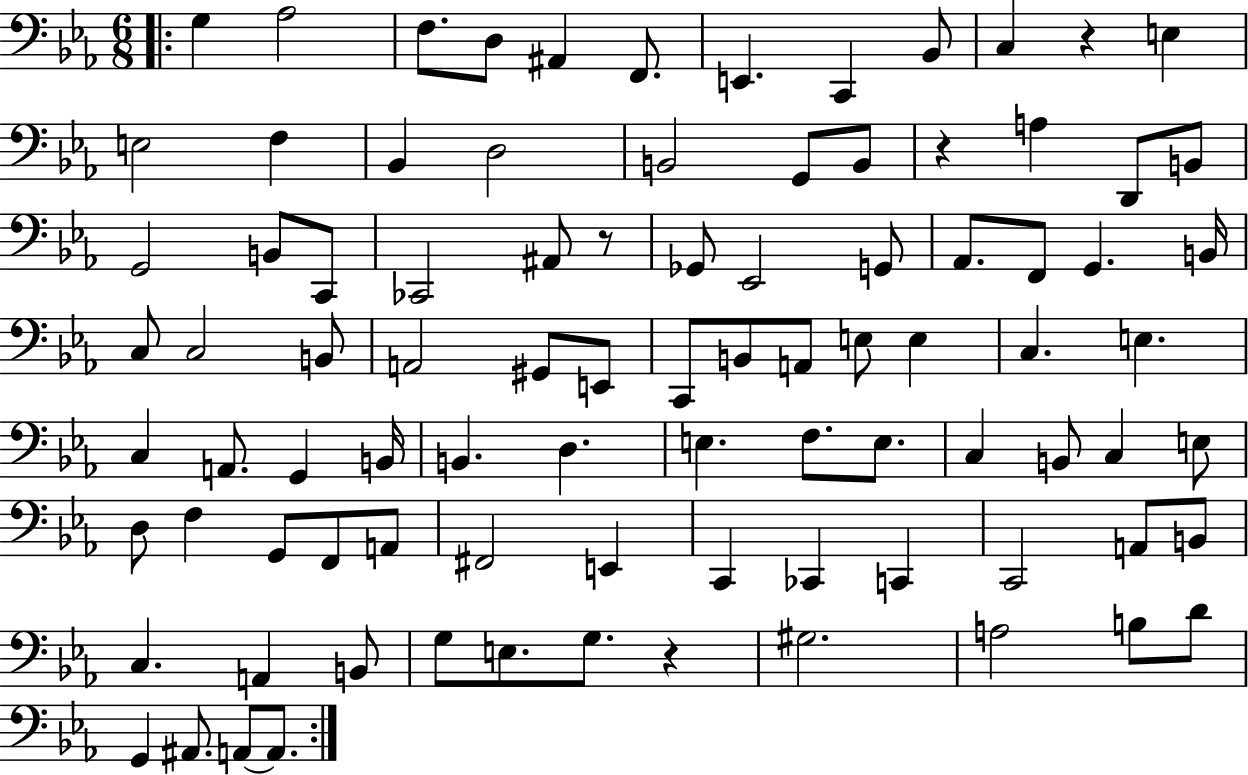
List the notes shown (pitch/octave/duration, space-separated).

G3/q Ab3/h F3/e. D3/e A#2/q F2/e. E2/q. C2/q Bb2/e C3/q R/q E3/q E3/h F3/q Bb2/q D3/h B2/h G2/e B2/e R/q A3/q D2/e B2/e G2/h B2/e C2/e Cb2/h A#2/e R/e Gb2/e Eb2/h G2/e Ab2/e. F2/e G2/q. B2/s C3/e C3/h B2/e A2/h G#2/e E2/e C2/e B2/e A2/e E3/e E3/q C3/q. E3/q. C3/q A2/e. G2/q B2/s B2/q. D3/q. E3/q. F3/e. E3/e. C3/q B2/e C3/q E3/e D3/e F3/q G2/e F2/e A2/e F#2/h E2/q C2/q Cb2/q C2/q C2/h A2/e B2/e C3/q. A2/q B2/e G3/e E3/e. G3/e. R/q G#3/h. A3/h B3/e D4/e G2/q A#2/e. A2/e A2/e.